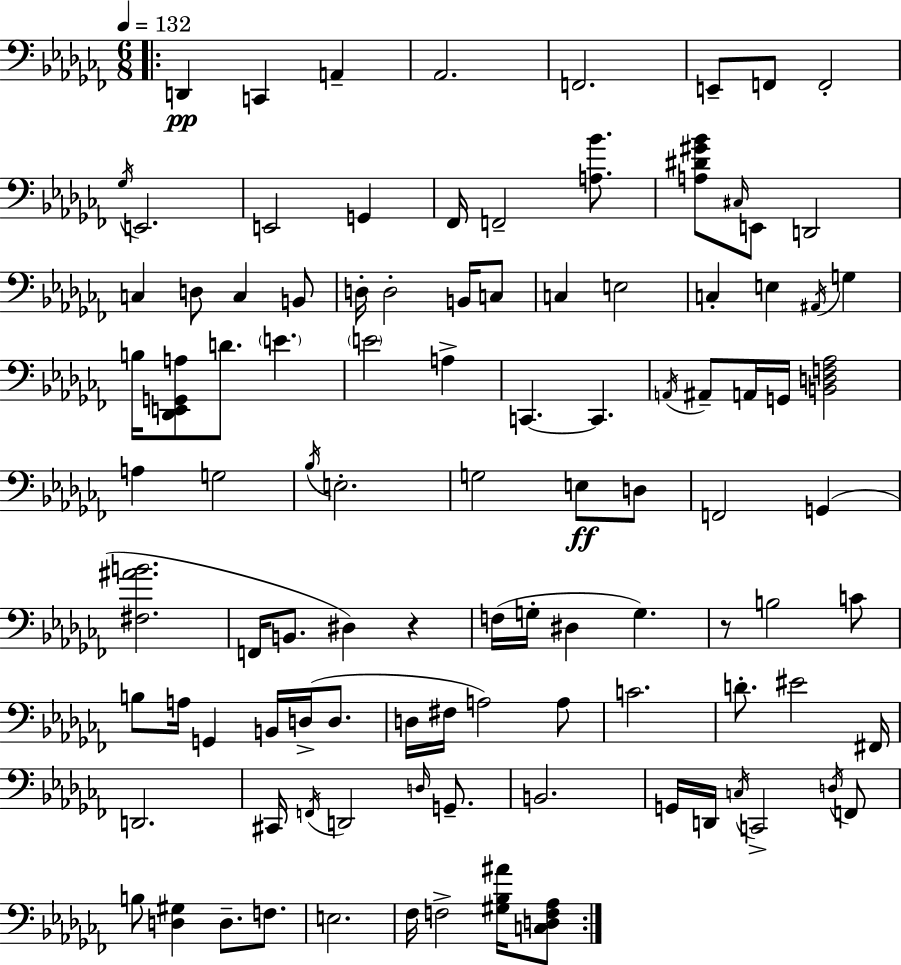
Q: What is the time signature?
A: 6/8